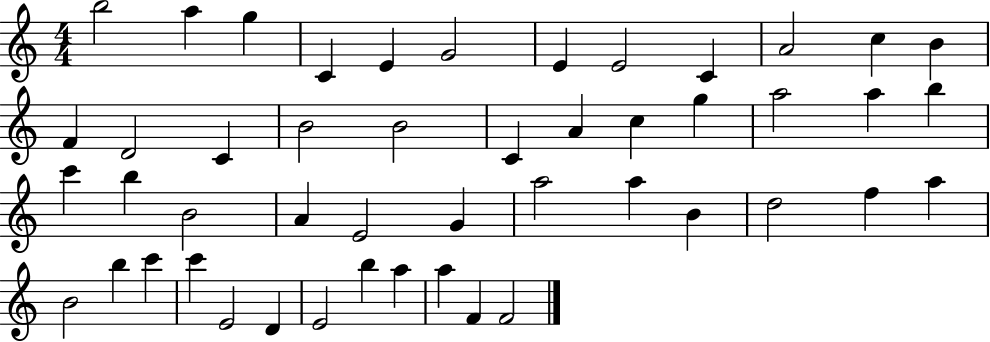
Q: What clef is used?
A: treble